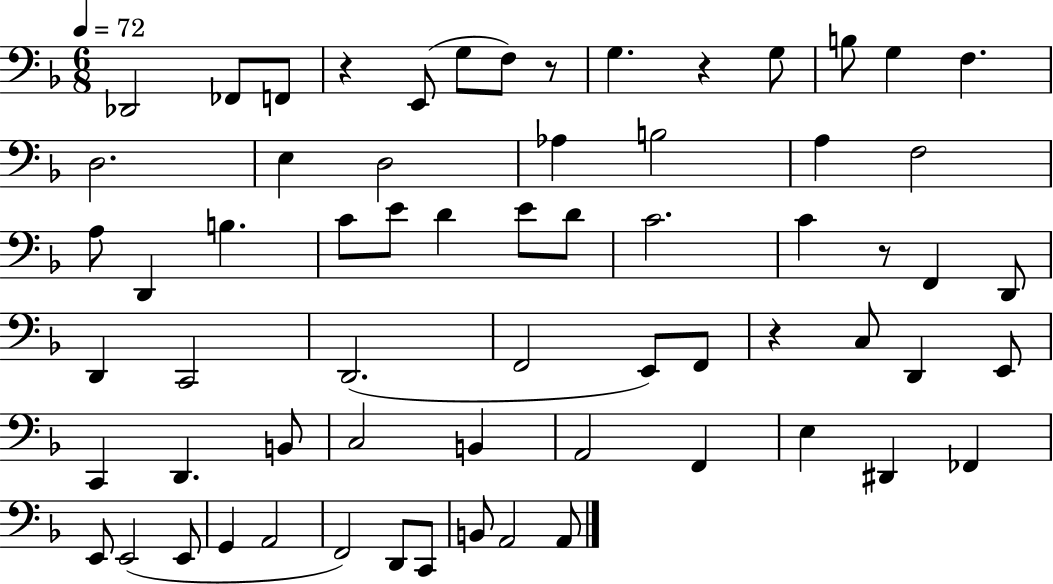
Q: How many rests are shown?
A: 5